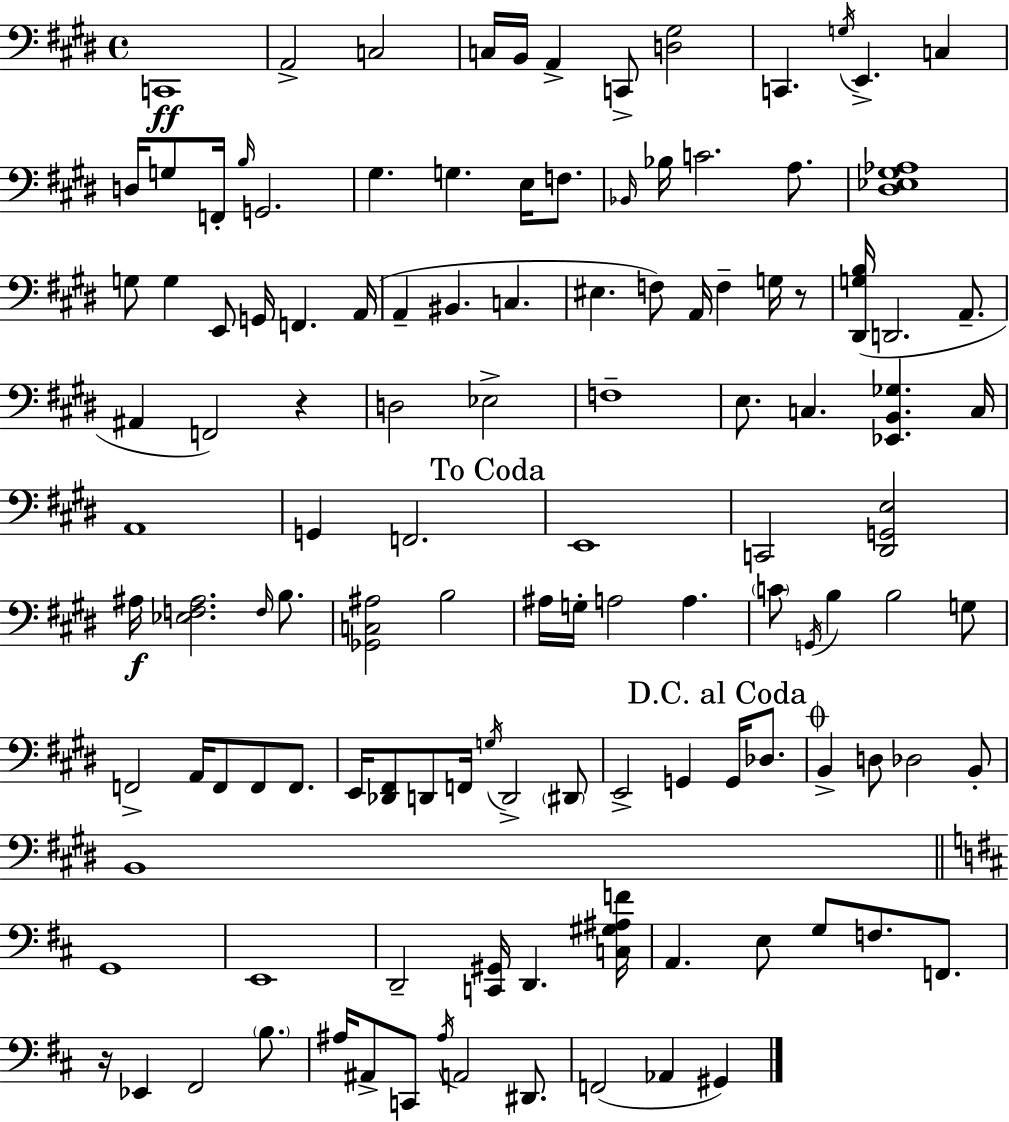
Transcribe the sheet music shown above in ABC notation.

X:1
T:
M:C
L:1/8
K:E clef=bass
!ff!=C,,8 | !accent!A,,4 =C,4 | =C,/2 B,,/2 !accent!A,,2 !accent!=C,, [=D,G,]4 | =C,,3 {/=G,/2} !accent!E,,3 =C,2 |
=D,/2 =G, .=F,,/2 {B,/2} =G,,6 | G,3 =G,3 E,/2 =F,3/2 | {_B,,/2} _B,/2 =C6 A,3/2 | [D,_E,G,_A,]8 |
=G, =G,2 E,, =G,,/2 =F,,3 (A,,/2 | !tenuto!A,,2 ^B,,3 =C,3 | ^E,3 =F,) A,,/2 !tenuto!=F,2 =G,/2 z | ([D,,=G,B,]/2 =D,,6 !tenuto!A,,3/2 |
^A,,2 =F,,4) z2 | =D,4 !accent!_E,4 | !tenuto!=F,8 | E,3/2 =C,3 [_E,,B,,_G,]3 =C,/2 |
A,,8 | =G,,2 =F,,6 "^To Coda"| E,,8 | =C,,4 [D,,=G,,E,]4 |
!f!^A,/2 [_E,=F,^A,]6 {=F,/2} B,3/2 | [_G,,=C,^A,]4 B,4 | ^A,/2 .=G,/2 =A,4 =A,3 | =C {/=G,,/2} B,2 B,4 =G, |
!accent!=F,,4 A,,/2 =F,, =F,, =F,,3/2 | E,,/2 [_D,,F,,] =D,, =F,,/2 {/=G,/2} !accent!=D,,4 ^D,, | !accent!E,,4 =G,,2 =G,,/2 _D,3/2 "^D.C. al Coda"| !coda!!accent!B,,2 =D, _D,4 .B,, |
B,,8 ||
K:Bm clef=bass
G,,8 | E,,8 | !tenuto!D,,4 [=C,,^G,,]/2 D,,3 [=C,^G,^A,=F]/2 | A,,3 E, G, =F,3/2 =F,,3/2 |
z/2 _E,,2 F,,4 B,3/2 | ^A,/2 !accent!^A,, =C,, {/^A,/2} =A,,4 ^D,,3/2 | (=F,,4 _A,,2 ^G,,2) |]